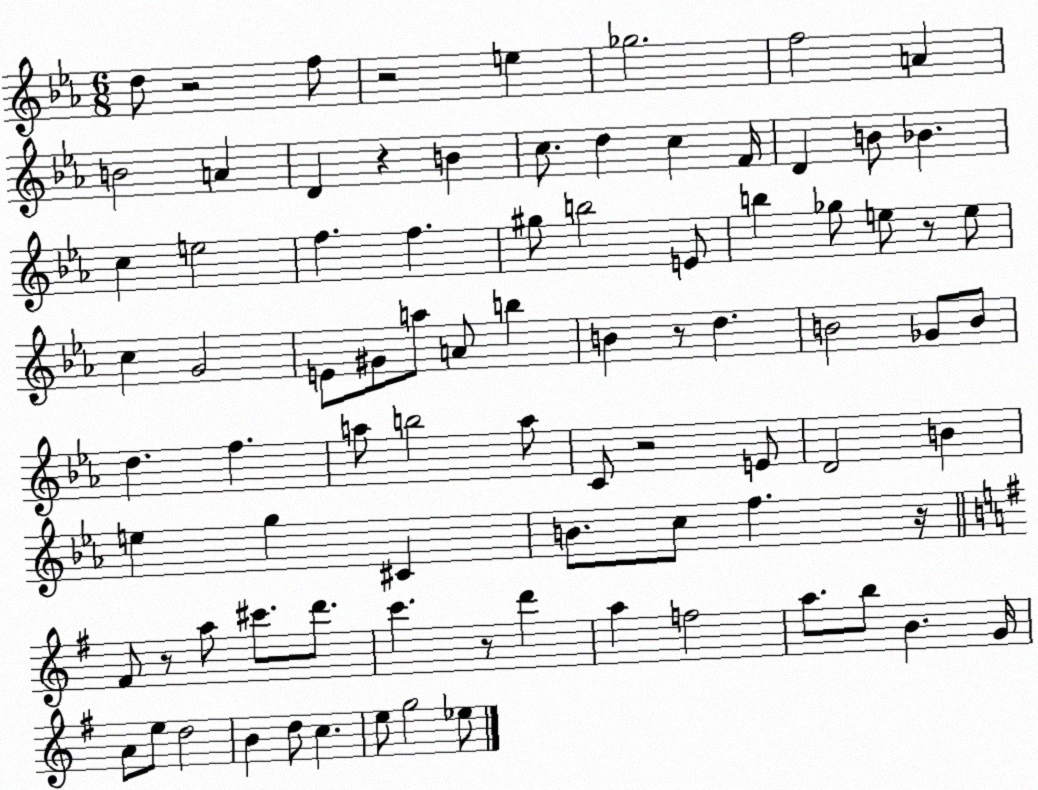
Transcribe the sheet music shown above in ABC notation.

X:1
T:
M:6/8
L:1/8
K:Eb
d z4 f | z4 =e2 | _g6 | f4 =A2 |
=B4 =A2 | D2 z2 =B2 | c3/2 d2 c2 F/2 | D2 =B _B3 |
c2 =e4 | f3 f3 | ^g =b4 =E | =b2 _g =e z =e |
c2 G4 | =E ^G =a =A =b2 | =B2 z d3 | =B4 _G =B |
d3 f3 | =a =b4 =a | C z4 =E | D4 =B2 |
=e2 g2 ^C2 | =B3/2 c f3 z/2 ||
K:G
F z a ^c'3/2 d'3/2 | c'3 z d'2 | a2 =f4 | a3/2 b B3 G/2 |
A e d4 | B2 d c3 | e g4 _e |]